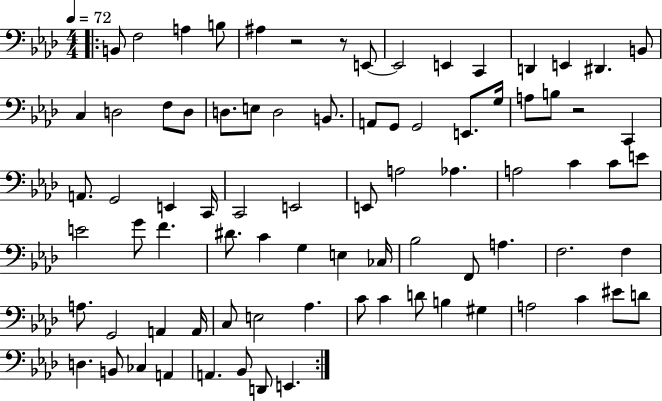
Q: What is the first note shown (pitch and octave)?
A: B2